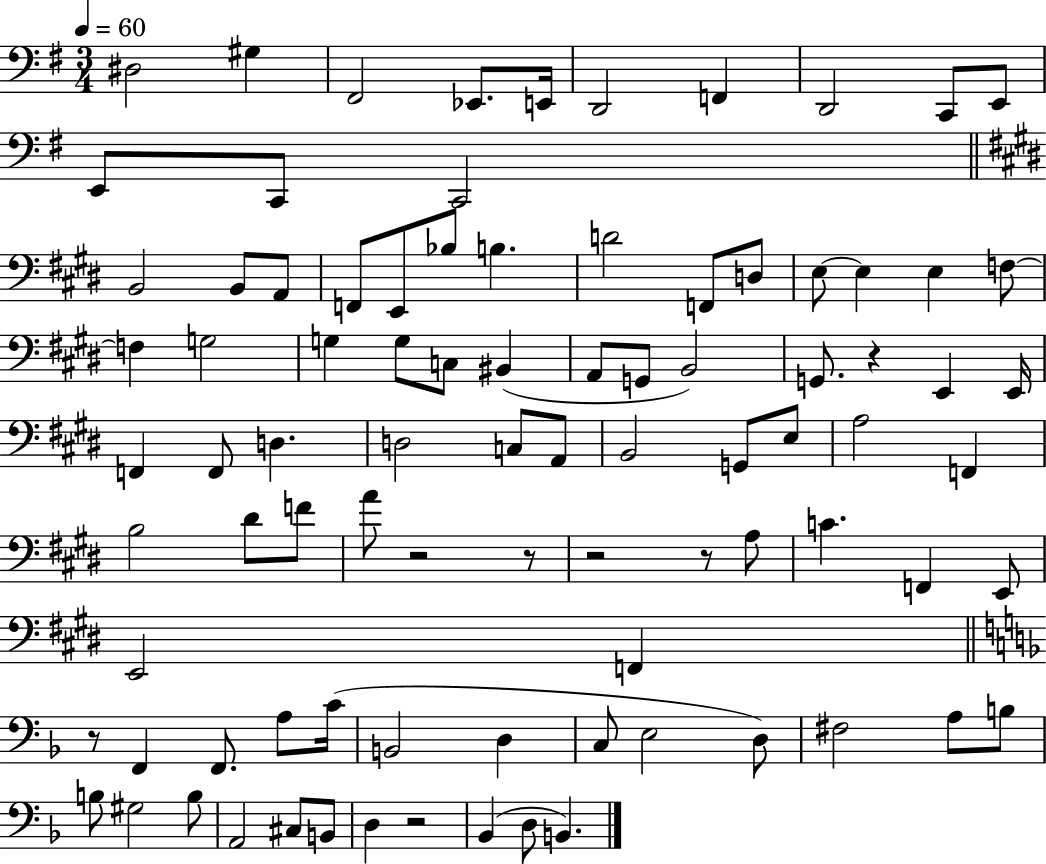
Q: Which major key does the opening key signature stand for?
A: G major